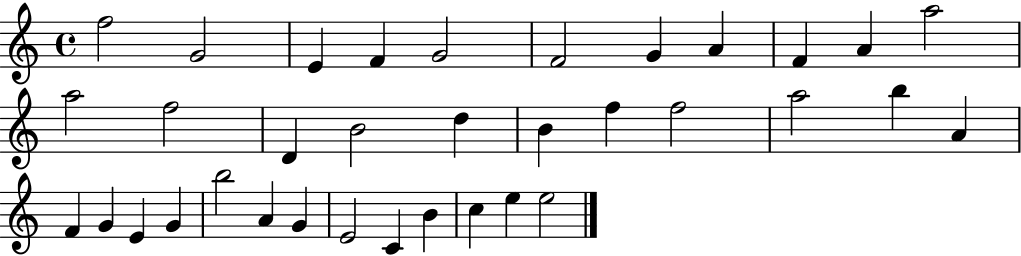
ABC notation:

X:1
T:
M:C
L:1/8
K:C
f4 G4 | E2 F2 G4 | F4 G2 A2 | F2 A2 a4 |
a4 f4 | D2 B4 d2 | B2 f2 f4 | a4 b2 A2 |
F2 G2 E2 G2 | b4 A2 G2 | E4 C2 B2 | c2 e2 e4 |]